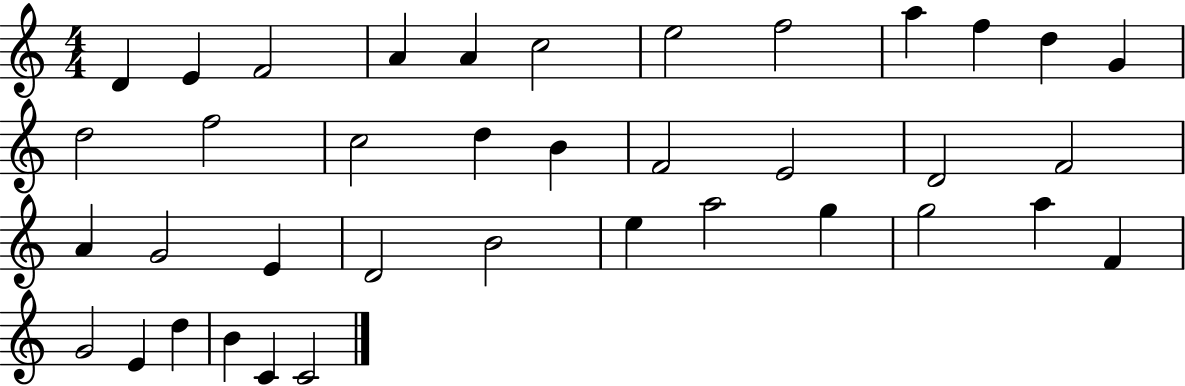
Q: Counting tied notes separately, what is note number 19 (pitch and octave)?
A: E4